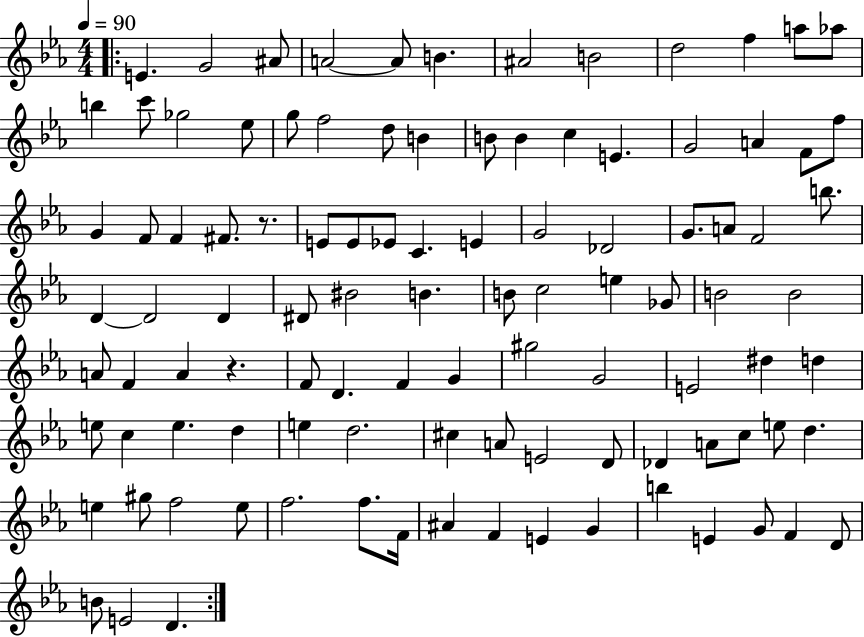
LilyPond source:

{
  \clef treble
  \numericTimeSignature
  \time 4/4
  \key ees \major
  \tempo 4 = 90
  \repeat volta 2 { \bar ".|:" e'4. g'2 ais'8 | a'2~ a'8 b'4. | ais'2 b'2 | d''2 f''4 a''8 aes''8 | \break b''4 c'''8 ges''2 ees''8 | g''8 f''2 d''8 b'4 | b'8 b'4 c''4 e'4. | g'2 a'4 f'8 f''8 | \break g'4 f'8 f'4 fis'8. r8. | e'8 e'8 ees'8 c'4. e'4 | g'2 des'2 | g'8. a'8 f'2 b''8. | \break d'4~ d'2 d'4 | dis'8 bis'2 b'4. | b'8 c''2 e''4 ges'8 | b'2 b'2 | \break a'8 f'4 a'4 r4. | f'8 d'4. f'4 g'4 | gis''2 g'2 | e'2 dis''4 d''4 | \break e''8 c''4 e''4. d''4 | e''4 d''2. | cis''4 a'8 e'2 d'8 | des'4 a'8 c''8 e''8 d''4. | \break e''4 gis''8 f''2 e''8 | f''2. f''8. f'16 | ais'4 f'4 e'4 g'4 | b''4 e'4 g'8 f'4 d'8 | \break b'8 e'2 d'4. | }
}